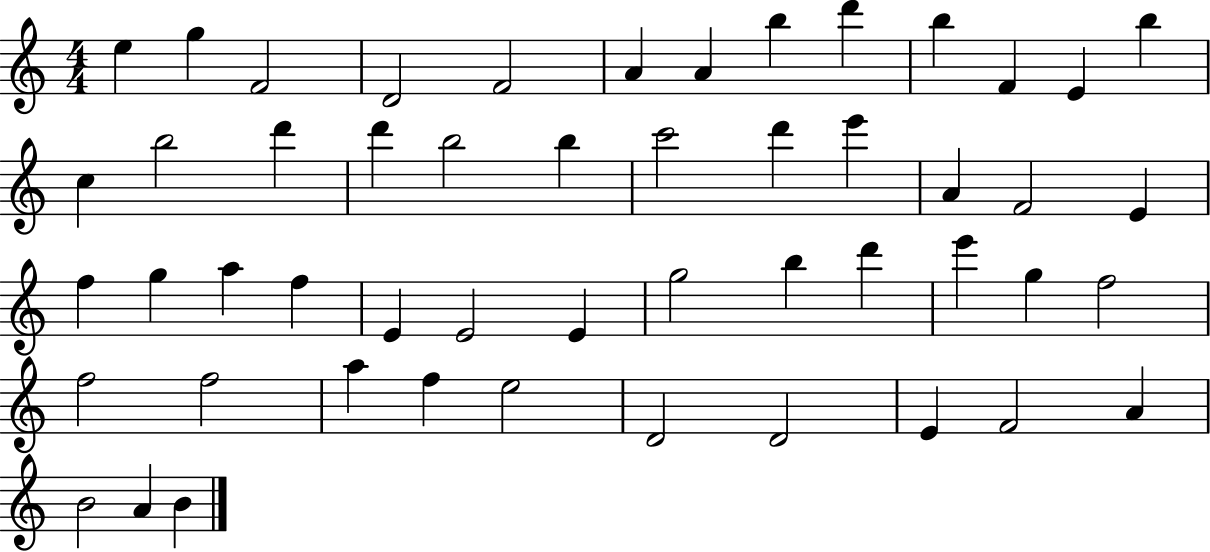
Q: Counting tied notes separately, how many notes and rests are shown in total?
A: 51